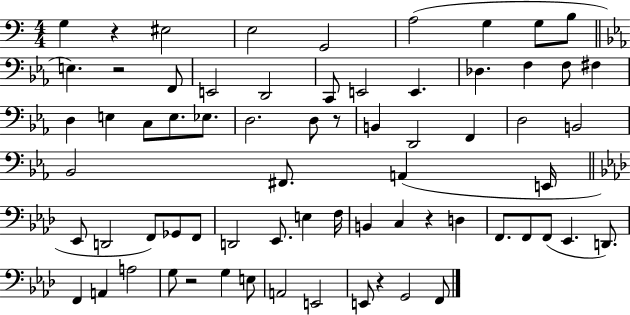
G3/q R/q E#3/h E3/h G2/h A3/h G3/q G3/e B3/e E3/q. R/h F2/e E2/h D2/h C2/e E2/h E2/q. Db3/q. F3/q F3/e F#3/q D3/q E3/q C3/e E3/e. Eb3/e. D3/h. D3/e R/e B2/q D2/h F2/q D3/h B2/h Bb2/h F#2/e. A2/q E2/s Eb2/e D2/h F2/e Gb2/e F2/e D2/h Eb2/e. E3/q F3/s B2/q C3/q R/q D3/q F2/e. F2/e F2/e Eb2/q. D2/e. F2/q A2/q A3/h G3/e R/h G3/q E3/e A2/h E2/h E2/e R/q G2/h F2/e